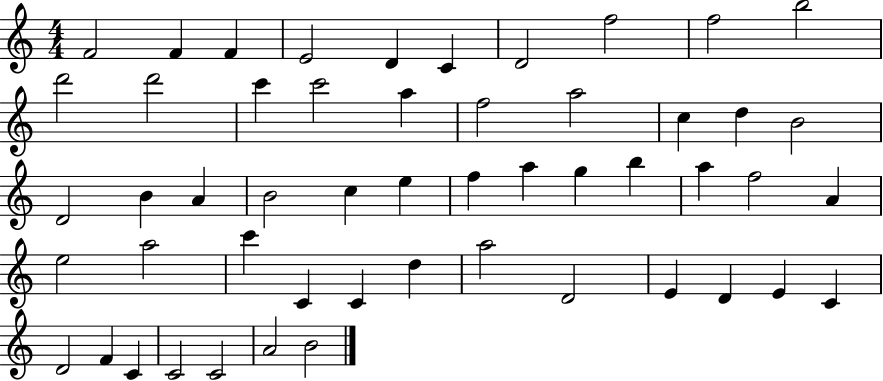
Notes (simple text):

F4/h F4/q F4/q E4/h D4/q C4/q D4/h F5/h F5/h B5/h D6/h D6/h C6/q C6/h A5/q F5/h A5/h C5/q D5/q B4/h D4/h B4/q A4/q B4/h C5/q E5/q F5/q A5/q G5/q B5/q A5/q F5/h A4/q E5/h A5/h C6/q C4/q C4/q D5/q A5/h D4/h E4/q D4/q E4/q C4/q D4/h F4/q C4/q C4/h C4/h A4/h B4/h